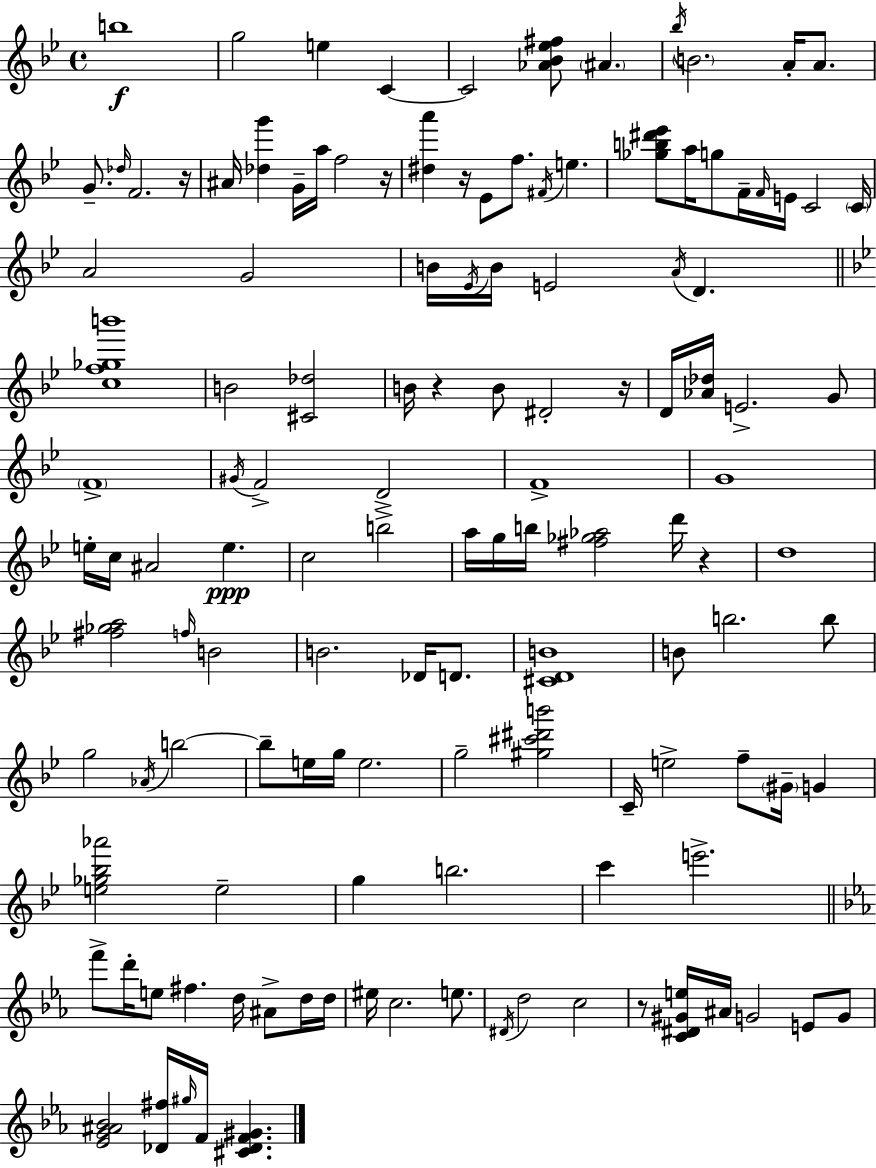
{
  \clef treble
  \time 4/4
  \defaultTimeSignature
  \key bes \major
  b''1\f | g''2 e''4 c'4~ | c'2 <aes' bes' ees'' fis''>8 \parenthesize ais'4. | \acciaccatura { bes''16 } \parenthesize b'2. a'16-. a'8. | \break g'8.-- \grace { des''16 } f'2. r16 | ais'16 <des'' g'''>4 g'16-- a''16 f''2 r16 | <dis'' a'''>4 r16 ees'8 f''8. \acciaccatura { fis'16 } e''4. | <ges'' b'' dis''' ees'''>8 a''16 g''8 f'16-- \grace { f'16 } e'16 c'2 \parenthesize c'16 | \break a'2 g'2 | b'16 \acciaccatura { ees'16 } b'16 e'2 \acciaccatura { a'16 } d'4. | \bar "||" \break \key bes \major <c'' f'' ges'' b'''>1 | b'2 <cis' des''>2 | b'16 r4 b'8 dis'2-. r16 | d'16 <aes' des''>16 e'2.-> g'8 | \break \parenthesize f'1-> | \acciaccatura { gis'16 } f'2-> d'2-> | f'1-> | g'1 | \break e''16-. c''16 ais'2 e''4.\ppp | c''2 b''2-> | a''16 g''16 b''16 <fis'' ges'' aes''>2 d'''16 r4 | d''1 | \break <fis'' ges'' a''>2 \grace { f''16 } b'2 | b'2. des'16 d'8. | <cis' d' b'>1 | b'8 b''2. b''8 | \break g''2 \acciaccatura { aes'16 } b''2~ | b''8-- e''16 g''16 e''2. | g''2-- <gis'' cis''' dis''' b'''>2 | c'16-- e''2-> f''8-- \parenthesize gis'16-- g'4 | \break <e'' ges'' bes'' aes'''>2 e''2-- | g''4 b''2. | c'''4 e'''2.-> | \bar "||" \break \key c \minor f'''8-> d'''16-. e''8 fis''4. d''16 ais'8-> d''16 d''16 | eis''16 c''2. e''8. | \acciaccatura { dis'16 } d''2 c''2 | r8 <c' dis' gis' e''>16 ais'16 g'2 e'8 g'8 | \break <ees' g' ais' bes'>2 <des' fis''>16 \grace { gis''16 } f'16 <cis' des' f' gis'>4. | \bar "|."
}